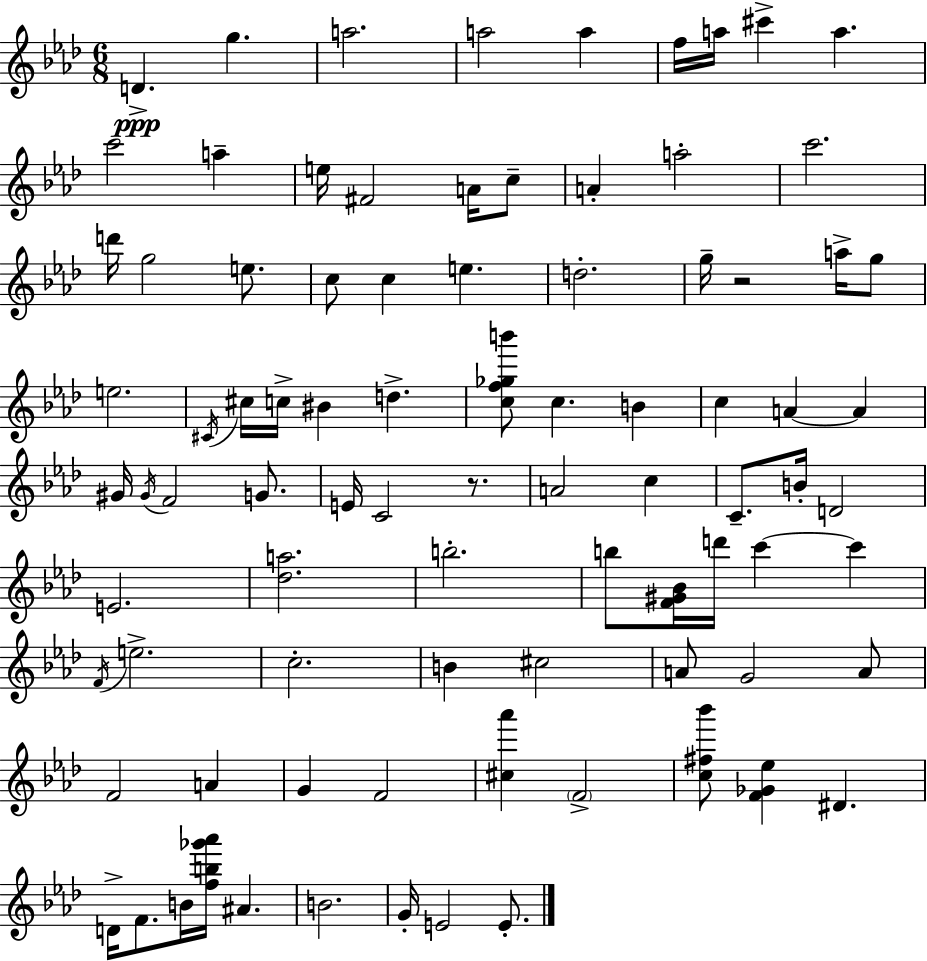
X:1
T:
M:6/8
L:1/8
K:Fm
!ppp!!accent!=D3 g3 | =a6 | =a4 =a2 | f/2 =a/2 !accent!^c'2 =a3 |
c'4 !tenuto!=a2 | =e/2 ^F4 =A/2 !tenuto!c | .=A2 .=a4 | c'6 |
=d'/2 g4 =e3/2 | c c2 =e3 | .=d6 | !tenuto!g/2 z4 !accent!=a/2 g |
=e6 | {/^C/2} ^c/2 !accent!=c/2 ^B2 !accent!=d3 | [cf_g=b'] c3 =B2 | c2 =A2- =A2 |
^G/2 {/^G/2} F4 =G3/2 | =E/2 C4 z3/2 | =A4 c2 | !tenuto!C3/2 .=B/2 =D4 |
=E6 | [d=a]6 | .=b6 | =b [F^G_B]/2 =d'/2 c'2- c'2 |
{/F/2} !accent!=e6 | .c6 | =B2 ^c4 | =A G4 =A |
F4 =A2 | G2 F4 | [^ca']2 !accent!F4 | [c^fb'] [=F_Ge]2 ^D3 |
!accent!=D/2 F3/2 =B/2 [f=b_g'a']/2 ^A3 | =B6 | .G/2 =E4 .=E3/2 |]